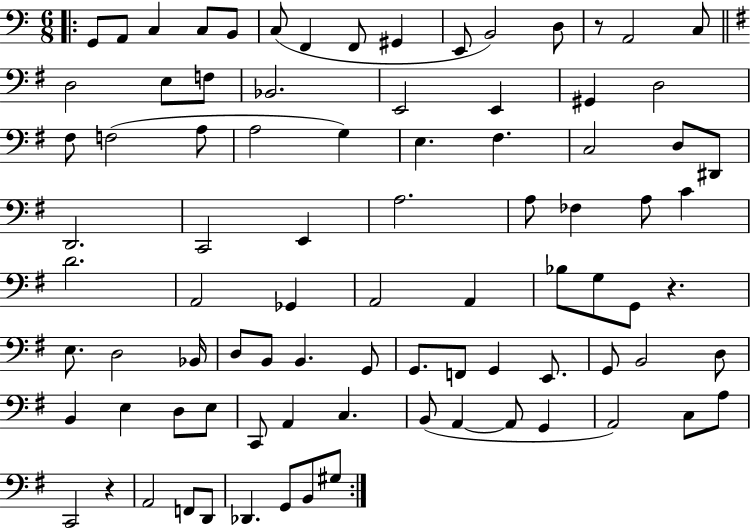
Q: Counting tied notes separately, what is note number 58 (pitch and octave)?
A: G2